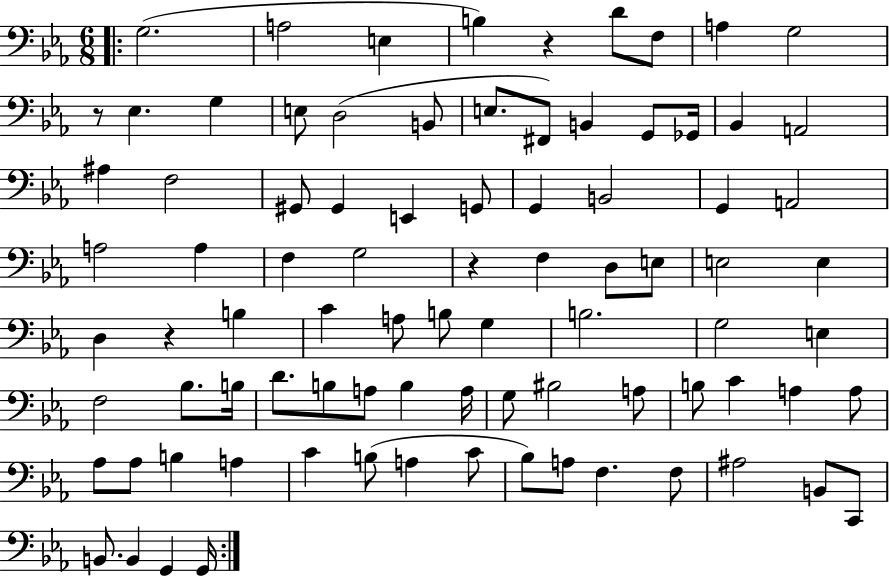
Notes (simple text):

G3/h. A3/h E3/q B3/q R/q D4/e F3/e A3/q G3/h R/e Eb3/q. G3/q E3/e D3/h B2/e E3/e. F#2/e B2/q G2/e Gb2/s Bb2/q A2/h A#3/q F3/h G#2/e G#2/q E2/q G2/e G2/q B2/h G2/q A2/h A3/h A3/q F3/q G3/h R/q F3/q D3/e E3/e E3/h E3/q D3/q R/q B3/q C4/q A3/e B3/e G3/q B3/h. G3/h E3/q F3/h Bb3/e. B3/s D4/e. B3/e A3/e B3/q A3/s G3/e B#3/h A3/e B3/e C4/q A3/q A3/e Ab3/e Ab3/e B3/q A3/q C4/q B3/e A3/q C4/e Bb3/e A3/e F3/q. F3/e A#3/h B2/e C2/e B2/e. B2/q G2/q G2/s